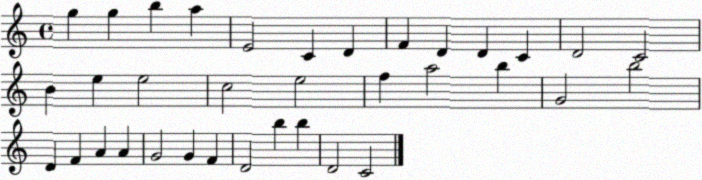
X:1
T:
M:C
L:1/8
K:C
g2 g2 b2 a2 | E4 C2 D2 | F2 D2 D2 C2 | D4 C4 |
B2 e2 e4 | c4 e4 | f2 a4 b2 | G4 b4 |
D2 F2 A2 A2 | G4 G2 F2 | D4 b2 b2 | D4 C4 |]